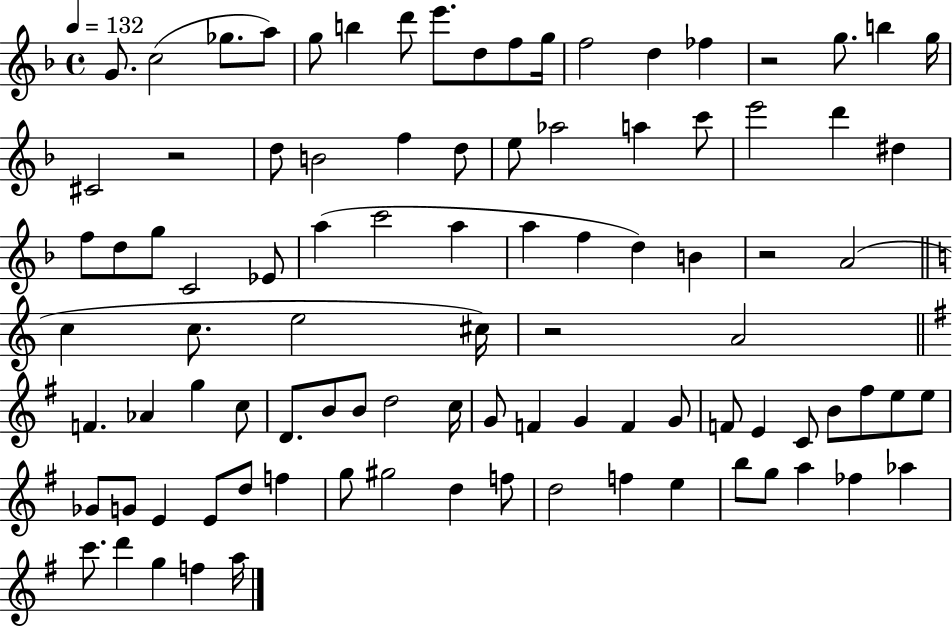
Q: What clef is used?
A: treble